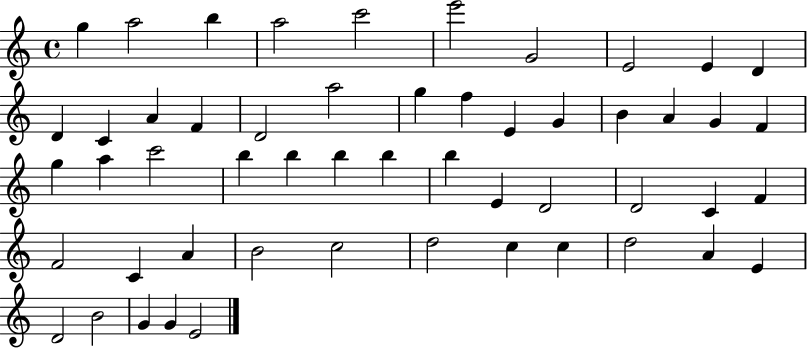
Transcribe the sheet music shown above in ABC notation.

X:1
T:
M:C
L:1/8
K:C
g2 a4 b2 | a4 c'4 | e'4 G4 | E4 E2 D2 |
D2 C2 A2 F2 | D4 a4 | g2 f2 E2 G2 | B2 A2 G2 F2 |
g2 a2 c'4 | b2 b2 b2 b2 | b2 E2 D4 | D4 C2 F2 |
F4 C2 A2 | B4 c4 | d4 c2 c2 | d4 A2 E2 |
D4 B4 | G2 G2 E4 |]